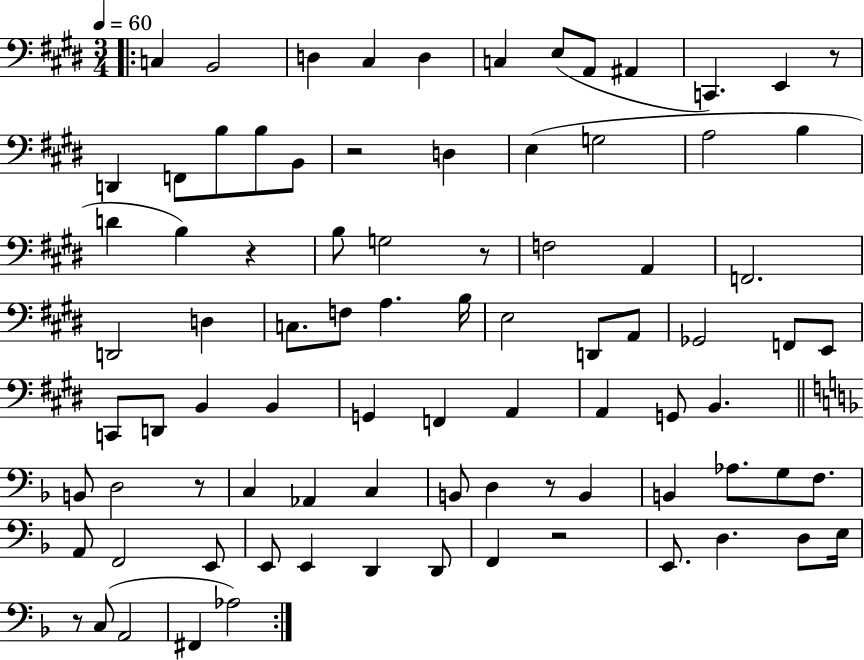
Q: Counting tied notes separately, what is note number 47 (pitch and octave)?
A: A2